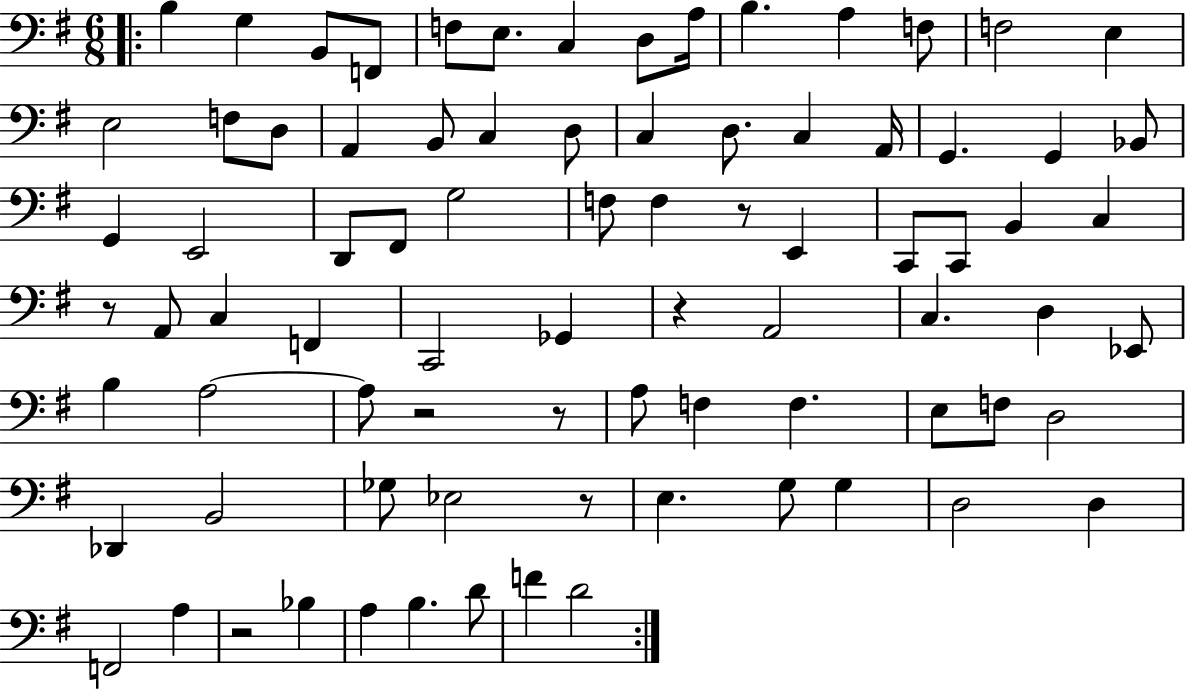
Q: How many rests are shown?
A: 7